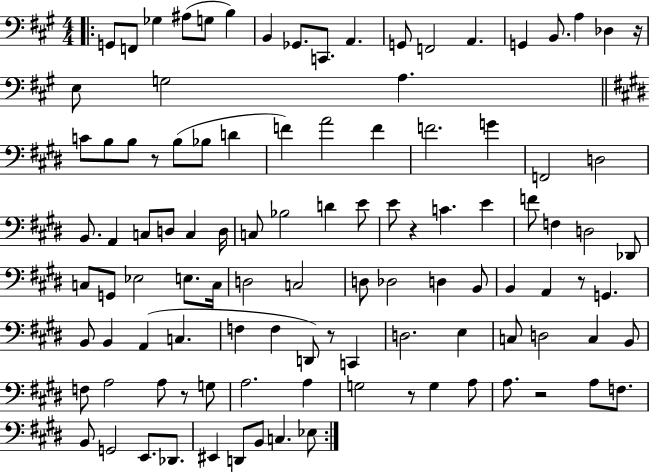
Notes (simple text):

G2/e F2/e Gb3/q A#3/e G3/e B3/q B2/q Gb2/e. C2/e. A2/q. G2/e F2/h A2/q. G2/q B2/e. A3/q Db3/q R/s E3/e G3/h A3/q. C4/e B3/e B3/e R/e B3/e Bb3/e D4/q F4/q A4/h F4/q F4/h. G4/q F2/h D3/h B2/e. A2/q C3/e D3/e C3/q D3/s C3/e Bb3/h D4/q E4/e E4/e R/q C4/q. E4/q F4/e F3/q D3/h Db2/e C3/e G2/e Eb3/h E3/e. C3/s D3/h C3/h D3/e Db3/h D3/q B2/e B2/q A2/q R/e G2/q. B2/e B2/q A2/q C3/q. F3/q F3/q D2/e R/e C2/q D3/h. E3/q C3/e D3/h C3/q B2/e F3/e A3/h A3/e R/e G3/e A3/h. A3/q G3/h R/e G3/q A3/e A3/e. R/h A3/e F3/e. B2/e G2/h E2/e. Db2/e. E#2/q D2/e B2/e C3/q. Eb3/e